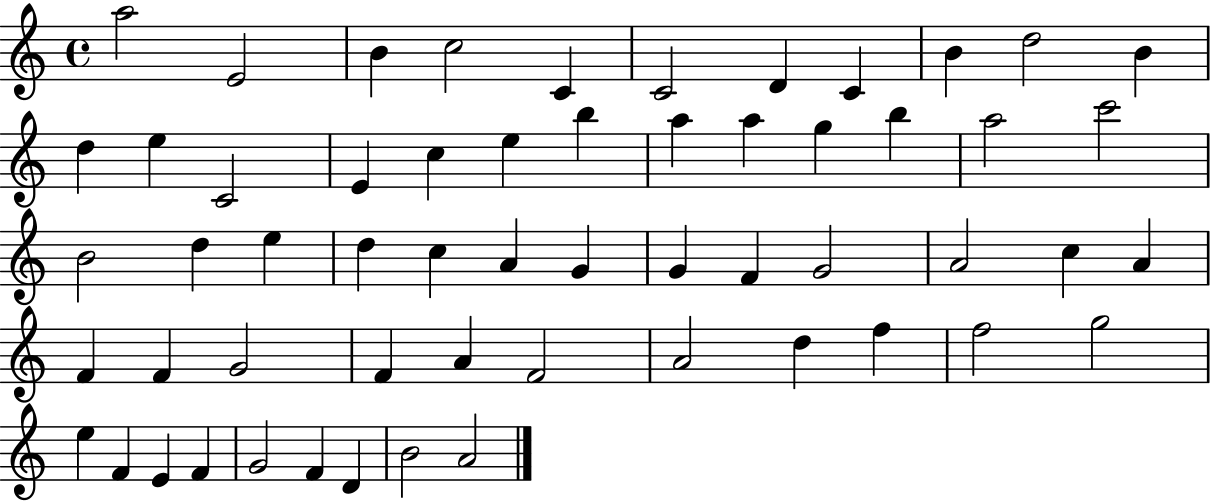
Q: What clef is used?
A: treble